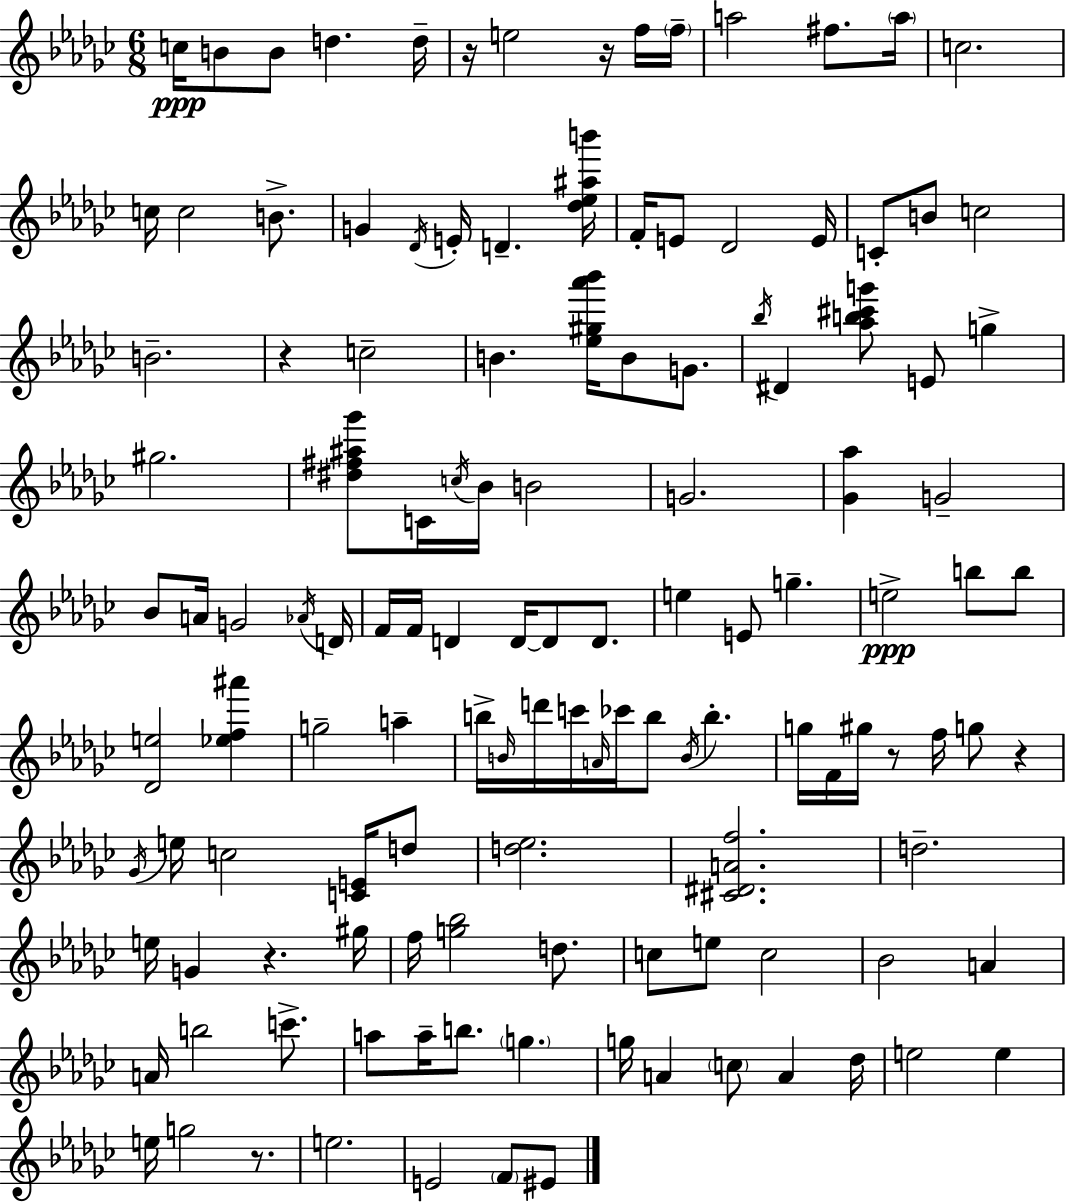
{
  \clef treble
  \numericTimeSignature
  \time 6/8
  \key ees \minor
  c''16\ppp b'8 b'8 d''4. d''16-- | r16 e''2 r16 f''16 \parenthesize f''16-- | a''2 fis''8. \parenthesize a''16 | c''2. | \break c''16 c''2 b'8.-> | g'4 \acciaccatura { des'16 } e'16-. d'4.-- <des'' ees'' ais'' b'''>16 | f'16-. e'8 des'2 e'16 | c'8-. b'8 c''2 | \break b'2.-- | r4 c''2-- | b'4. <ees'' gis'' aes''' bes'''>16 b'8 g'8. | \acciaccatura { bes''16 } dis'4 <aes'' b'' cis''' g'''>8 e'8 g''4-> | \break gis''2. | <dis'' fis'' ais'' ges'''>8 c'16 \acciaccatura { c''16 } bes'16 b'2 | g'2. | <ges' aes''>4 g'2-- | \break bes'8 a'16 g'2 \acciaccatura { aes'16 } d'16 | f'16 f'16 d'4 d'16~ d'8 d'8. | e''4 e'8 g''4.-- | e''2->\ppp b''8 b''8 | \break <des' e''>2 <ees'' f'' ais'''>4 | g''2-- a''4-- | b''16-> \grace { b'16 } d'''16 c'''16 \grace { a'16 } ces'''16 b''8 \acciaccatura { b'16 } b''4.-. | g''16 f'16 gis''16 r8 f''16 g''8 r4 | \break \acciaccatura { ges'16 } e''16 c''2 <c' e'>16 d''8 | <d'' ees''>2. | <cis' dis' a' f''>2. | d''2.-- | \break e''16 g'4 r4. gis''16 | f''16 <g'' bes''>2 d''8. | c''8 e''8 c''2 | bes'2 a'4 | \break a'16 b''2 c'''8.-> | a''8 a''16-- b''8. \parenthesize g''4. | g''16 a'4 \parenthesize c''8 a'4 des''16 | e''2 e''4 | \break e''16 g''2 r8. | e''2. | e'2 \parenthesize f'8 eis'8 | \bar "|."
}